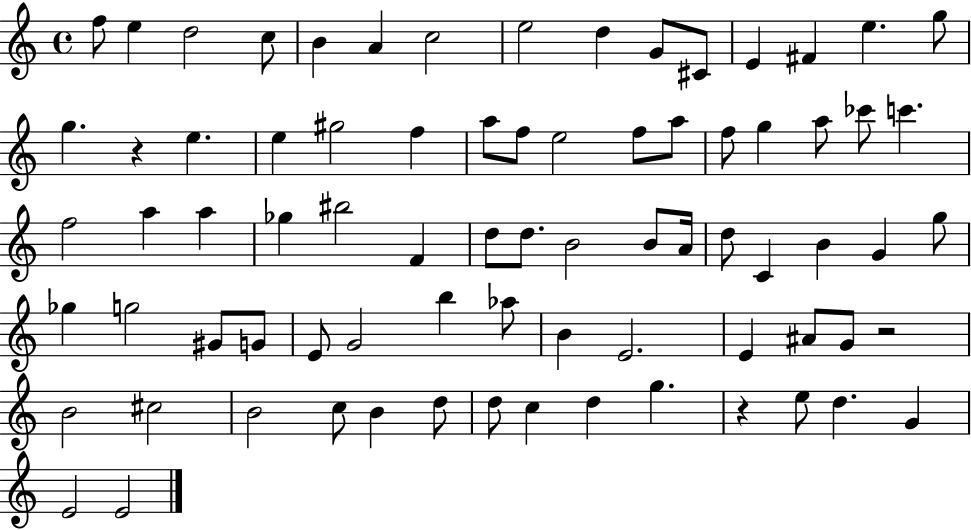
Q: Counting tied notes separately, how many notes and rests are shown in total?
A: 77